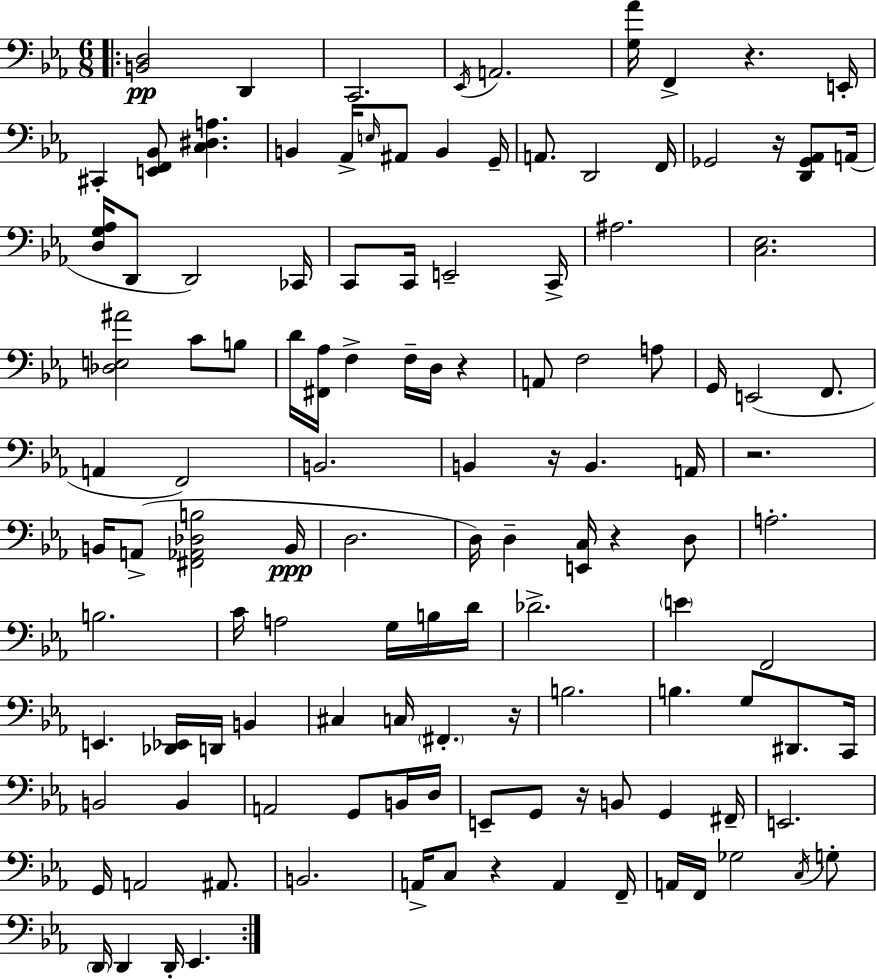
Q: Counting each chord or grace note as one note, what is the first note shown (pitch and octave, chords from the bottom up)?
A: [B2,D3]